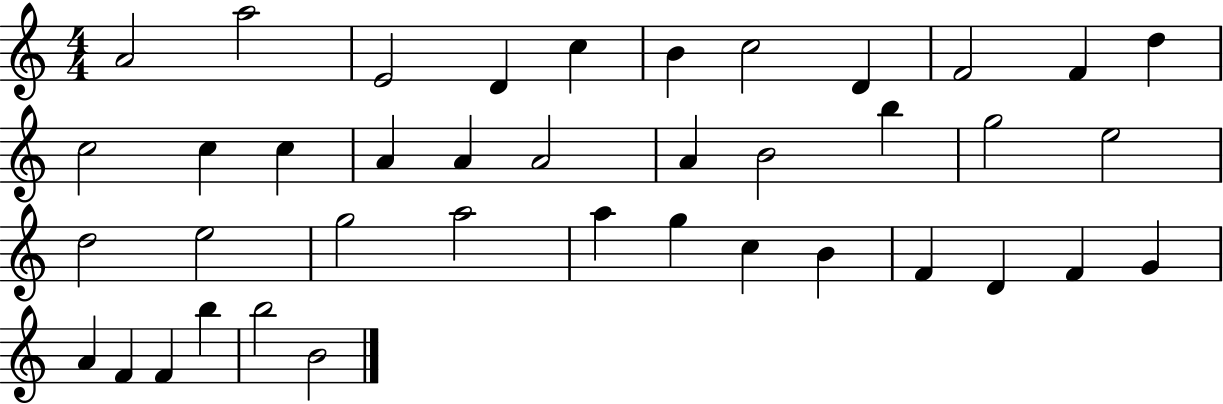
A4/h A5/h E4/h D4/q C5/q B4/q C5/h D4/q F4/h F4/q D5/q C5/h C5/q C5/q A4/q A4/q A4/h A4/q B4/h B5/q G5/h E5/h D5/h E5/h G5/h A5/h A5/q G5/q C5/q B4/q F4/q D4/q F4/q G4/q A4/q F4/q F4/q B5/q B5/h B4/h